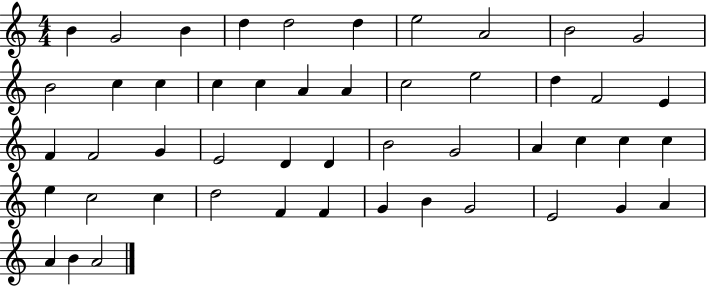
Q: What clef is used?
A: treble